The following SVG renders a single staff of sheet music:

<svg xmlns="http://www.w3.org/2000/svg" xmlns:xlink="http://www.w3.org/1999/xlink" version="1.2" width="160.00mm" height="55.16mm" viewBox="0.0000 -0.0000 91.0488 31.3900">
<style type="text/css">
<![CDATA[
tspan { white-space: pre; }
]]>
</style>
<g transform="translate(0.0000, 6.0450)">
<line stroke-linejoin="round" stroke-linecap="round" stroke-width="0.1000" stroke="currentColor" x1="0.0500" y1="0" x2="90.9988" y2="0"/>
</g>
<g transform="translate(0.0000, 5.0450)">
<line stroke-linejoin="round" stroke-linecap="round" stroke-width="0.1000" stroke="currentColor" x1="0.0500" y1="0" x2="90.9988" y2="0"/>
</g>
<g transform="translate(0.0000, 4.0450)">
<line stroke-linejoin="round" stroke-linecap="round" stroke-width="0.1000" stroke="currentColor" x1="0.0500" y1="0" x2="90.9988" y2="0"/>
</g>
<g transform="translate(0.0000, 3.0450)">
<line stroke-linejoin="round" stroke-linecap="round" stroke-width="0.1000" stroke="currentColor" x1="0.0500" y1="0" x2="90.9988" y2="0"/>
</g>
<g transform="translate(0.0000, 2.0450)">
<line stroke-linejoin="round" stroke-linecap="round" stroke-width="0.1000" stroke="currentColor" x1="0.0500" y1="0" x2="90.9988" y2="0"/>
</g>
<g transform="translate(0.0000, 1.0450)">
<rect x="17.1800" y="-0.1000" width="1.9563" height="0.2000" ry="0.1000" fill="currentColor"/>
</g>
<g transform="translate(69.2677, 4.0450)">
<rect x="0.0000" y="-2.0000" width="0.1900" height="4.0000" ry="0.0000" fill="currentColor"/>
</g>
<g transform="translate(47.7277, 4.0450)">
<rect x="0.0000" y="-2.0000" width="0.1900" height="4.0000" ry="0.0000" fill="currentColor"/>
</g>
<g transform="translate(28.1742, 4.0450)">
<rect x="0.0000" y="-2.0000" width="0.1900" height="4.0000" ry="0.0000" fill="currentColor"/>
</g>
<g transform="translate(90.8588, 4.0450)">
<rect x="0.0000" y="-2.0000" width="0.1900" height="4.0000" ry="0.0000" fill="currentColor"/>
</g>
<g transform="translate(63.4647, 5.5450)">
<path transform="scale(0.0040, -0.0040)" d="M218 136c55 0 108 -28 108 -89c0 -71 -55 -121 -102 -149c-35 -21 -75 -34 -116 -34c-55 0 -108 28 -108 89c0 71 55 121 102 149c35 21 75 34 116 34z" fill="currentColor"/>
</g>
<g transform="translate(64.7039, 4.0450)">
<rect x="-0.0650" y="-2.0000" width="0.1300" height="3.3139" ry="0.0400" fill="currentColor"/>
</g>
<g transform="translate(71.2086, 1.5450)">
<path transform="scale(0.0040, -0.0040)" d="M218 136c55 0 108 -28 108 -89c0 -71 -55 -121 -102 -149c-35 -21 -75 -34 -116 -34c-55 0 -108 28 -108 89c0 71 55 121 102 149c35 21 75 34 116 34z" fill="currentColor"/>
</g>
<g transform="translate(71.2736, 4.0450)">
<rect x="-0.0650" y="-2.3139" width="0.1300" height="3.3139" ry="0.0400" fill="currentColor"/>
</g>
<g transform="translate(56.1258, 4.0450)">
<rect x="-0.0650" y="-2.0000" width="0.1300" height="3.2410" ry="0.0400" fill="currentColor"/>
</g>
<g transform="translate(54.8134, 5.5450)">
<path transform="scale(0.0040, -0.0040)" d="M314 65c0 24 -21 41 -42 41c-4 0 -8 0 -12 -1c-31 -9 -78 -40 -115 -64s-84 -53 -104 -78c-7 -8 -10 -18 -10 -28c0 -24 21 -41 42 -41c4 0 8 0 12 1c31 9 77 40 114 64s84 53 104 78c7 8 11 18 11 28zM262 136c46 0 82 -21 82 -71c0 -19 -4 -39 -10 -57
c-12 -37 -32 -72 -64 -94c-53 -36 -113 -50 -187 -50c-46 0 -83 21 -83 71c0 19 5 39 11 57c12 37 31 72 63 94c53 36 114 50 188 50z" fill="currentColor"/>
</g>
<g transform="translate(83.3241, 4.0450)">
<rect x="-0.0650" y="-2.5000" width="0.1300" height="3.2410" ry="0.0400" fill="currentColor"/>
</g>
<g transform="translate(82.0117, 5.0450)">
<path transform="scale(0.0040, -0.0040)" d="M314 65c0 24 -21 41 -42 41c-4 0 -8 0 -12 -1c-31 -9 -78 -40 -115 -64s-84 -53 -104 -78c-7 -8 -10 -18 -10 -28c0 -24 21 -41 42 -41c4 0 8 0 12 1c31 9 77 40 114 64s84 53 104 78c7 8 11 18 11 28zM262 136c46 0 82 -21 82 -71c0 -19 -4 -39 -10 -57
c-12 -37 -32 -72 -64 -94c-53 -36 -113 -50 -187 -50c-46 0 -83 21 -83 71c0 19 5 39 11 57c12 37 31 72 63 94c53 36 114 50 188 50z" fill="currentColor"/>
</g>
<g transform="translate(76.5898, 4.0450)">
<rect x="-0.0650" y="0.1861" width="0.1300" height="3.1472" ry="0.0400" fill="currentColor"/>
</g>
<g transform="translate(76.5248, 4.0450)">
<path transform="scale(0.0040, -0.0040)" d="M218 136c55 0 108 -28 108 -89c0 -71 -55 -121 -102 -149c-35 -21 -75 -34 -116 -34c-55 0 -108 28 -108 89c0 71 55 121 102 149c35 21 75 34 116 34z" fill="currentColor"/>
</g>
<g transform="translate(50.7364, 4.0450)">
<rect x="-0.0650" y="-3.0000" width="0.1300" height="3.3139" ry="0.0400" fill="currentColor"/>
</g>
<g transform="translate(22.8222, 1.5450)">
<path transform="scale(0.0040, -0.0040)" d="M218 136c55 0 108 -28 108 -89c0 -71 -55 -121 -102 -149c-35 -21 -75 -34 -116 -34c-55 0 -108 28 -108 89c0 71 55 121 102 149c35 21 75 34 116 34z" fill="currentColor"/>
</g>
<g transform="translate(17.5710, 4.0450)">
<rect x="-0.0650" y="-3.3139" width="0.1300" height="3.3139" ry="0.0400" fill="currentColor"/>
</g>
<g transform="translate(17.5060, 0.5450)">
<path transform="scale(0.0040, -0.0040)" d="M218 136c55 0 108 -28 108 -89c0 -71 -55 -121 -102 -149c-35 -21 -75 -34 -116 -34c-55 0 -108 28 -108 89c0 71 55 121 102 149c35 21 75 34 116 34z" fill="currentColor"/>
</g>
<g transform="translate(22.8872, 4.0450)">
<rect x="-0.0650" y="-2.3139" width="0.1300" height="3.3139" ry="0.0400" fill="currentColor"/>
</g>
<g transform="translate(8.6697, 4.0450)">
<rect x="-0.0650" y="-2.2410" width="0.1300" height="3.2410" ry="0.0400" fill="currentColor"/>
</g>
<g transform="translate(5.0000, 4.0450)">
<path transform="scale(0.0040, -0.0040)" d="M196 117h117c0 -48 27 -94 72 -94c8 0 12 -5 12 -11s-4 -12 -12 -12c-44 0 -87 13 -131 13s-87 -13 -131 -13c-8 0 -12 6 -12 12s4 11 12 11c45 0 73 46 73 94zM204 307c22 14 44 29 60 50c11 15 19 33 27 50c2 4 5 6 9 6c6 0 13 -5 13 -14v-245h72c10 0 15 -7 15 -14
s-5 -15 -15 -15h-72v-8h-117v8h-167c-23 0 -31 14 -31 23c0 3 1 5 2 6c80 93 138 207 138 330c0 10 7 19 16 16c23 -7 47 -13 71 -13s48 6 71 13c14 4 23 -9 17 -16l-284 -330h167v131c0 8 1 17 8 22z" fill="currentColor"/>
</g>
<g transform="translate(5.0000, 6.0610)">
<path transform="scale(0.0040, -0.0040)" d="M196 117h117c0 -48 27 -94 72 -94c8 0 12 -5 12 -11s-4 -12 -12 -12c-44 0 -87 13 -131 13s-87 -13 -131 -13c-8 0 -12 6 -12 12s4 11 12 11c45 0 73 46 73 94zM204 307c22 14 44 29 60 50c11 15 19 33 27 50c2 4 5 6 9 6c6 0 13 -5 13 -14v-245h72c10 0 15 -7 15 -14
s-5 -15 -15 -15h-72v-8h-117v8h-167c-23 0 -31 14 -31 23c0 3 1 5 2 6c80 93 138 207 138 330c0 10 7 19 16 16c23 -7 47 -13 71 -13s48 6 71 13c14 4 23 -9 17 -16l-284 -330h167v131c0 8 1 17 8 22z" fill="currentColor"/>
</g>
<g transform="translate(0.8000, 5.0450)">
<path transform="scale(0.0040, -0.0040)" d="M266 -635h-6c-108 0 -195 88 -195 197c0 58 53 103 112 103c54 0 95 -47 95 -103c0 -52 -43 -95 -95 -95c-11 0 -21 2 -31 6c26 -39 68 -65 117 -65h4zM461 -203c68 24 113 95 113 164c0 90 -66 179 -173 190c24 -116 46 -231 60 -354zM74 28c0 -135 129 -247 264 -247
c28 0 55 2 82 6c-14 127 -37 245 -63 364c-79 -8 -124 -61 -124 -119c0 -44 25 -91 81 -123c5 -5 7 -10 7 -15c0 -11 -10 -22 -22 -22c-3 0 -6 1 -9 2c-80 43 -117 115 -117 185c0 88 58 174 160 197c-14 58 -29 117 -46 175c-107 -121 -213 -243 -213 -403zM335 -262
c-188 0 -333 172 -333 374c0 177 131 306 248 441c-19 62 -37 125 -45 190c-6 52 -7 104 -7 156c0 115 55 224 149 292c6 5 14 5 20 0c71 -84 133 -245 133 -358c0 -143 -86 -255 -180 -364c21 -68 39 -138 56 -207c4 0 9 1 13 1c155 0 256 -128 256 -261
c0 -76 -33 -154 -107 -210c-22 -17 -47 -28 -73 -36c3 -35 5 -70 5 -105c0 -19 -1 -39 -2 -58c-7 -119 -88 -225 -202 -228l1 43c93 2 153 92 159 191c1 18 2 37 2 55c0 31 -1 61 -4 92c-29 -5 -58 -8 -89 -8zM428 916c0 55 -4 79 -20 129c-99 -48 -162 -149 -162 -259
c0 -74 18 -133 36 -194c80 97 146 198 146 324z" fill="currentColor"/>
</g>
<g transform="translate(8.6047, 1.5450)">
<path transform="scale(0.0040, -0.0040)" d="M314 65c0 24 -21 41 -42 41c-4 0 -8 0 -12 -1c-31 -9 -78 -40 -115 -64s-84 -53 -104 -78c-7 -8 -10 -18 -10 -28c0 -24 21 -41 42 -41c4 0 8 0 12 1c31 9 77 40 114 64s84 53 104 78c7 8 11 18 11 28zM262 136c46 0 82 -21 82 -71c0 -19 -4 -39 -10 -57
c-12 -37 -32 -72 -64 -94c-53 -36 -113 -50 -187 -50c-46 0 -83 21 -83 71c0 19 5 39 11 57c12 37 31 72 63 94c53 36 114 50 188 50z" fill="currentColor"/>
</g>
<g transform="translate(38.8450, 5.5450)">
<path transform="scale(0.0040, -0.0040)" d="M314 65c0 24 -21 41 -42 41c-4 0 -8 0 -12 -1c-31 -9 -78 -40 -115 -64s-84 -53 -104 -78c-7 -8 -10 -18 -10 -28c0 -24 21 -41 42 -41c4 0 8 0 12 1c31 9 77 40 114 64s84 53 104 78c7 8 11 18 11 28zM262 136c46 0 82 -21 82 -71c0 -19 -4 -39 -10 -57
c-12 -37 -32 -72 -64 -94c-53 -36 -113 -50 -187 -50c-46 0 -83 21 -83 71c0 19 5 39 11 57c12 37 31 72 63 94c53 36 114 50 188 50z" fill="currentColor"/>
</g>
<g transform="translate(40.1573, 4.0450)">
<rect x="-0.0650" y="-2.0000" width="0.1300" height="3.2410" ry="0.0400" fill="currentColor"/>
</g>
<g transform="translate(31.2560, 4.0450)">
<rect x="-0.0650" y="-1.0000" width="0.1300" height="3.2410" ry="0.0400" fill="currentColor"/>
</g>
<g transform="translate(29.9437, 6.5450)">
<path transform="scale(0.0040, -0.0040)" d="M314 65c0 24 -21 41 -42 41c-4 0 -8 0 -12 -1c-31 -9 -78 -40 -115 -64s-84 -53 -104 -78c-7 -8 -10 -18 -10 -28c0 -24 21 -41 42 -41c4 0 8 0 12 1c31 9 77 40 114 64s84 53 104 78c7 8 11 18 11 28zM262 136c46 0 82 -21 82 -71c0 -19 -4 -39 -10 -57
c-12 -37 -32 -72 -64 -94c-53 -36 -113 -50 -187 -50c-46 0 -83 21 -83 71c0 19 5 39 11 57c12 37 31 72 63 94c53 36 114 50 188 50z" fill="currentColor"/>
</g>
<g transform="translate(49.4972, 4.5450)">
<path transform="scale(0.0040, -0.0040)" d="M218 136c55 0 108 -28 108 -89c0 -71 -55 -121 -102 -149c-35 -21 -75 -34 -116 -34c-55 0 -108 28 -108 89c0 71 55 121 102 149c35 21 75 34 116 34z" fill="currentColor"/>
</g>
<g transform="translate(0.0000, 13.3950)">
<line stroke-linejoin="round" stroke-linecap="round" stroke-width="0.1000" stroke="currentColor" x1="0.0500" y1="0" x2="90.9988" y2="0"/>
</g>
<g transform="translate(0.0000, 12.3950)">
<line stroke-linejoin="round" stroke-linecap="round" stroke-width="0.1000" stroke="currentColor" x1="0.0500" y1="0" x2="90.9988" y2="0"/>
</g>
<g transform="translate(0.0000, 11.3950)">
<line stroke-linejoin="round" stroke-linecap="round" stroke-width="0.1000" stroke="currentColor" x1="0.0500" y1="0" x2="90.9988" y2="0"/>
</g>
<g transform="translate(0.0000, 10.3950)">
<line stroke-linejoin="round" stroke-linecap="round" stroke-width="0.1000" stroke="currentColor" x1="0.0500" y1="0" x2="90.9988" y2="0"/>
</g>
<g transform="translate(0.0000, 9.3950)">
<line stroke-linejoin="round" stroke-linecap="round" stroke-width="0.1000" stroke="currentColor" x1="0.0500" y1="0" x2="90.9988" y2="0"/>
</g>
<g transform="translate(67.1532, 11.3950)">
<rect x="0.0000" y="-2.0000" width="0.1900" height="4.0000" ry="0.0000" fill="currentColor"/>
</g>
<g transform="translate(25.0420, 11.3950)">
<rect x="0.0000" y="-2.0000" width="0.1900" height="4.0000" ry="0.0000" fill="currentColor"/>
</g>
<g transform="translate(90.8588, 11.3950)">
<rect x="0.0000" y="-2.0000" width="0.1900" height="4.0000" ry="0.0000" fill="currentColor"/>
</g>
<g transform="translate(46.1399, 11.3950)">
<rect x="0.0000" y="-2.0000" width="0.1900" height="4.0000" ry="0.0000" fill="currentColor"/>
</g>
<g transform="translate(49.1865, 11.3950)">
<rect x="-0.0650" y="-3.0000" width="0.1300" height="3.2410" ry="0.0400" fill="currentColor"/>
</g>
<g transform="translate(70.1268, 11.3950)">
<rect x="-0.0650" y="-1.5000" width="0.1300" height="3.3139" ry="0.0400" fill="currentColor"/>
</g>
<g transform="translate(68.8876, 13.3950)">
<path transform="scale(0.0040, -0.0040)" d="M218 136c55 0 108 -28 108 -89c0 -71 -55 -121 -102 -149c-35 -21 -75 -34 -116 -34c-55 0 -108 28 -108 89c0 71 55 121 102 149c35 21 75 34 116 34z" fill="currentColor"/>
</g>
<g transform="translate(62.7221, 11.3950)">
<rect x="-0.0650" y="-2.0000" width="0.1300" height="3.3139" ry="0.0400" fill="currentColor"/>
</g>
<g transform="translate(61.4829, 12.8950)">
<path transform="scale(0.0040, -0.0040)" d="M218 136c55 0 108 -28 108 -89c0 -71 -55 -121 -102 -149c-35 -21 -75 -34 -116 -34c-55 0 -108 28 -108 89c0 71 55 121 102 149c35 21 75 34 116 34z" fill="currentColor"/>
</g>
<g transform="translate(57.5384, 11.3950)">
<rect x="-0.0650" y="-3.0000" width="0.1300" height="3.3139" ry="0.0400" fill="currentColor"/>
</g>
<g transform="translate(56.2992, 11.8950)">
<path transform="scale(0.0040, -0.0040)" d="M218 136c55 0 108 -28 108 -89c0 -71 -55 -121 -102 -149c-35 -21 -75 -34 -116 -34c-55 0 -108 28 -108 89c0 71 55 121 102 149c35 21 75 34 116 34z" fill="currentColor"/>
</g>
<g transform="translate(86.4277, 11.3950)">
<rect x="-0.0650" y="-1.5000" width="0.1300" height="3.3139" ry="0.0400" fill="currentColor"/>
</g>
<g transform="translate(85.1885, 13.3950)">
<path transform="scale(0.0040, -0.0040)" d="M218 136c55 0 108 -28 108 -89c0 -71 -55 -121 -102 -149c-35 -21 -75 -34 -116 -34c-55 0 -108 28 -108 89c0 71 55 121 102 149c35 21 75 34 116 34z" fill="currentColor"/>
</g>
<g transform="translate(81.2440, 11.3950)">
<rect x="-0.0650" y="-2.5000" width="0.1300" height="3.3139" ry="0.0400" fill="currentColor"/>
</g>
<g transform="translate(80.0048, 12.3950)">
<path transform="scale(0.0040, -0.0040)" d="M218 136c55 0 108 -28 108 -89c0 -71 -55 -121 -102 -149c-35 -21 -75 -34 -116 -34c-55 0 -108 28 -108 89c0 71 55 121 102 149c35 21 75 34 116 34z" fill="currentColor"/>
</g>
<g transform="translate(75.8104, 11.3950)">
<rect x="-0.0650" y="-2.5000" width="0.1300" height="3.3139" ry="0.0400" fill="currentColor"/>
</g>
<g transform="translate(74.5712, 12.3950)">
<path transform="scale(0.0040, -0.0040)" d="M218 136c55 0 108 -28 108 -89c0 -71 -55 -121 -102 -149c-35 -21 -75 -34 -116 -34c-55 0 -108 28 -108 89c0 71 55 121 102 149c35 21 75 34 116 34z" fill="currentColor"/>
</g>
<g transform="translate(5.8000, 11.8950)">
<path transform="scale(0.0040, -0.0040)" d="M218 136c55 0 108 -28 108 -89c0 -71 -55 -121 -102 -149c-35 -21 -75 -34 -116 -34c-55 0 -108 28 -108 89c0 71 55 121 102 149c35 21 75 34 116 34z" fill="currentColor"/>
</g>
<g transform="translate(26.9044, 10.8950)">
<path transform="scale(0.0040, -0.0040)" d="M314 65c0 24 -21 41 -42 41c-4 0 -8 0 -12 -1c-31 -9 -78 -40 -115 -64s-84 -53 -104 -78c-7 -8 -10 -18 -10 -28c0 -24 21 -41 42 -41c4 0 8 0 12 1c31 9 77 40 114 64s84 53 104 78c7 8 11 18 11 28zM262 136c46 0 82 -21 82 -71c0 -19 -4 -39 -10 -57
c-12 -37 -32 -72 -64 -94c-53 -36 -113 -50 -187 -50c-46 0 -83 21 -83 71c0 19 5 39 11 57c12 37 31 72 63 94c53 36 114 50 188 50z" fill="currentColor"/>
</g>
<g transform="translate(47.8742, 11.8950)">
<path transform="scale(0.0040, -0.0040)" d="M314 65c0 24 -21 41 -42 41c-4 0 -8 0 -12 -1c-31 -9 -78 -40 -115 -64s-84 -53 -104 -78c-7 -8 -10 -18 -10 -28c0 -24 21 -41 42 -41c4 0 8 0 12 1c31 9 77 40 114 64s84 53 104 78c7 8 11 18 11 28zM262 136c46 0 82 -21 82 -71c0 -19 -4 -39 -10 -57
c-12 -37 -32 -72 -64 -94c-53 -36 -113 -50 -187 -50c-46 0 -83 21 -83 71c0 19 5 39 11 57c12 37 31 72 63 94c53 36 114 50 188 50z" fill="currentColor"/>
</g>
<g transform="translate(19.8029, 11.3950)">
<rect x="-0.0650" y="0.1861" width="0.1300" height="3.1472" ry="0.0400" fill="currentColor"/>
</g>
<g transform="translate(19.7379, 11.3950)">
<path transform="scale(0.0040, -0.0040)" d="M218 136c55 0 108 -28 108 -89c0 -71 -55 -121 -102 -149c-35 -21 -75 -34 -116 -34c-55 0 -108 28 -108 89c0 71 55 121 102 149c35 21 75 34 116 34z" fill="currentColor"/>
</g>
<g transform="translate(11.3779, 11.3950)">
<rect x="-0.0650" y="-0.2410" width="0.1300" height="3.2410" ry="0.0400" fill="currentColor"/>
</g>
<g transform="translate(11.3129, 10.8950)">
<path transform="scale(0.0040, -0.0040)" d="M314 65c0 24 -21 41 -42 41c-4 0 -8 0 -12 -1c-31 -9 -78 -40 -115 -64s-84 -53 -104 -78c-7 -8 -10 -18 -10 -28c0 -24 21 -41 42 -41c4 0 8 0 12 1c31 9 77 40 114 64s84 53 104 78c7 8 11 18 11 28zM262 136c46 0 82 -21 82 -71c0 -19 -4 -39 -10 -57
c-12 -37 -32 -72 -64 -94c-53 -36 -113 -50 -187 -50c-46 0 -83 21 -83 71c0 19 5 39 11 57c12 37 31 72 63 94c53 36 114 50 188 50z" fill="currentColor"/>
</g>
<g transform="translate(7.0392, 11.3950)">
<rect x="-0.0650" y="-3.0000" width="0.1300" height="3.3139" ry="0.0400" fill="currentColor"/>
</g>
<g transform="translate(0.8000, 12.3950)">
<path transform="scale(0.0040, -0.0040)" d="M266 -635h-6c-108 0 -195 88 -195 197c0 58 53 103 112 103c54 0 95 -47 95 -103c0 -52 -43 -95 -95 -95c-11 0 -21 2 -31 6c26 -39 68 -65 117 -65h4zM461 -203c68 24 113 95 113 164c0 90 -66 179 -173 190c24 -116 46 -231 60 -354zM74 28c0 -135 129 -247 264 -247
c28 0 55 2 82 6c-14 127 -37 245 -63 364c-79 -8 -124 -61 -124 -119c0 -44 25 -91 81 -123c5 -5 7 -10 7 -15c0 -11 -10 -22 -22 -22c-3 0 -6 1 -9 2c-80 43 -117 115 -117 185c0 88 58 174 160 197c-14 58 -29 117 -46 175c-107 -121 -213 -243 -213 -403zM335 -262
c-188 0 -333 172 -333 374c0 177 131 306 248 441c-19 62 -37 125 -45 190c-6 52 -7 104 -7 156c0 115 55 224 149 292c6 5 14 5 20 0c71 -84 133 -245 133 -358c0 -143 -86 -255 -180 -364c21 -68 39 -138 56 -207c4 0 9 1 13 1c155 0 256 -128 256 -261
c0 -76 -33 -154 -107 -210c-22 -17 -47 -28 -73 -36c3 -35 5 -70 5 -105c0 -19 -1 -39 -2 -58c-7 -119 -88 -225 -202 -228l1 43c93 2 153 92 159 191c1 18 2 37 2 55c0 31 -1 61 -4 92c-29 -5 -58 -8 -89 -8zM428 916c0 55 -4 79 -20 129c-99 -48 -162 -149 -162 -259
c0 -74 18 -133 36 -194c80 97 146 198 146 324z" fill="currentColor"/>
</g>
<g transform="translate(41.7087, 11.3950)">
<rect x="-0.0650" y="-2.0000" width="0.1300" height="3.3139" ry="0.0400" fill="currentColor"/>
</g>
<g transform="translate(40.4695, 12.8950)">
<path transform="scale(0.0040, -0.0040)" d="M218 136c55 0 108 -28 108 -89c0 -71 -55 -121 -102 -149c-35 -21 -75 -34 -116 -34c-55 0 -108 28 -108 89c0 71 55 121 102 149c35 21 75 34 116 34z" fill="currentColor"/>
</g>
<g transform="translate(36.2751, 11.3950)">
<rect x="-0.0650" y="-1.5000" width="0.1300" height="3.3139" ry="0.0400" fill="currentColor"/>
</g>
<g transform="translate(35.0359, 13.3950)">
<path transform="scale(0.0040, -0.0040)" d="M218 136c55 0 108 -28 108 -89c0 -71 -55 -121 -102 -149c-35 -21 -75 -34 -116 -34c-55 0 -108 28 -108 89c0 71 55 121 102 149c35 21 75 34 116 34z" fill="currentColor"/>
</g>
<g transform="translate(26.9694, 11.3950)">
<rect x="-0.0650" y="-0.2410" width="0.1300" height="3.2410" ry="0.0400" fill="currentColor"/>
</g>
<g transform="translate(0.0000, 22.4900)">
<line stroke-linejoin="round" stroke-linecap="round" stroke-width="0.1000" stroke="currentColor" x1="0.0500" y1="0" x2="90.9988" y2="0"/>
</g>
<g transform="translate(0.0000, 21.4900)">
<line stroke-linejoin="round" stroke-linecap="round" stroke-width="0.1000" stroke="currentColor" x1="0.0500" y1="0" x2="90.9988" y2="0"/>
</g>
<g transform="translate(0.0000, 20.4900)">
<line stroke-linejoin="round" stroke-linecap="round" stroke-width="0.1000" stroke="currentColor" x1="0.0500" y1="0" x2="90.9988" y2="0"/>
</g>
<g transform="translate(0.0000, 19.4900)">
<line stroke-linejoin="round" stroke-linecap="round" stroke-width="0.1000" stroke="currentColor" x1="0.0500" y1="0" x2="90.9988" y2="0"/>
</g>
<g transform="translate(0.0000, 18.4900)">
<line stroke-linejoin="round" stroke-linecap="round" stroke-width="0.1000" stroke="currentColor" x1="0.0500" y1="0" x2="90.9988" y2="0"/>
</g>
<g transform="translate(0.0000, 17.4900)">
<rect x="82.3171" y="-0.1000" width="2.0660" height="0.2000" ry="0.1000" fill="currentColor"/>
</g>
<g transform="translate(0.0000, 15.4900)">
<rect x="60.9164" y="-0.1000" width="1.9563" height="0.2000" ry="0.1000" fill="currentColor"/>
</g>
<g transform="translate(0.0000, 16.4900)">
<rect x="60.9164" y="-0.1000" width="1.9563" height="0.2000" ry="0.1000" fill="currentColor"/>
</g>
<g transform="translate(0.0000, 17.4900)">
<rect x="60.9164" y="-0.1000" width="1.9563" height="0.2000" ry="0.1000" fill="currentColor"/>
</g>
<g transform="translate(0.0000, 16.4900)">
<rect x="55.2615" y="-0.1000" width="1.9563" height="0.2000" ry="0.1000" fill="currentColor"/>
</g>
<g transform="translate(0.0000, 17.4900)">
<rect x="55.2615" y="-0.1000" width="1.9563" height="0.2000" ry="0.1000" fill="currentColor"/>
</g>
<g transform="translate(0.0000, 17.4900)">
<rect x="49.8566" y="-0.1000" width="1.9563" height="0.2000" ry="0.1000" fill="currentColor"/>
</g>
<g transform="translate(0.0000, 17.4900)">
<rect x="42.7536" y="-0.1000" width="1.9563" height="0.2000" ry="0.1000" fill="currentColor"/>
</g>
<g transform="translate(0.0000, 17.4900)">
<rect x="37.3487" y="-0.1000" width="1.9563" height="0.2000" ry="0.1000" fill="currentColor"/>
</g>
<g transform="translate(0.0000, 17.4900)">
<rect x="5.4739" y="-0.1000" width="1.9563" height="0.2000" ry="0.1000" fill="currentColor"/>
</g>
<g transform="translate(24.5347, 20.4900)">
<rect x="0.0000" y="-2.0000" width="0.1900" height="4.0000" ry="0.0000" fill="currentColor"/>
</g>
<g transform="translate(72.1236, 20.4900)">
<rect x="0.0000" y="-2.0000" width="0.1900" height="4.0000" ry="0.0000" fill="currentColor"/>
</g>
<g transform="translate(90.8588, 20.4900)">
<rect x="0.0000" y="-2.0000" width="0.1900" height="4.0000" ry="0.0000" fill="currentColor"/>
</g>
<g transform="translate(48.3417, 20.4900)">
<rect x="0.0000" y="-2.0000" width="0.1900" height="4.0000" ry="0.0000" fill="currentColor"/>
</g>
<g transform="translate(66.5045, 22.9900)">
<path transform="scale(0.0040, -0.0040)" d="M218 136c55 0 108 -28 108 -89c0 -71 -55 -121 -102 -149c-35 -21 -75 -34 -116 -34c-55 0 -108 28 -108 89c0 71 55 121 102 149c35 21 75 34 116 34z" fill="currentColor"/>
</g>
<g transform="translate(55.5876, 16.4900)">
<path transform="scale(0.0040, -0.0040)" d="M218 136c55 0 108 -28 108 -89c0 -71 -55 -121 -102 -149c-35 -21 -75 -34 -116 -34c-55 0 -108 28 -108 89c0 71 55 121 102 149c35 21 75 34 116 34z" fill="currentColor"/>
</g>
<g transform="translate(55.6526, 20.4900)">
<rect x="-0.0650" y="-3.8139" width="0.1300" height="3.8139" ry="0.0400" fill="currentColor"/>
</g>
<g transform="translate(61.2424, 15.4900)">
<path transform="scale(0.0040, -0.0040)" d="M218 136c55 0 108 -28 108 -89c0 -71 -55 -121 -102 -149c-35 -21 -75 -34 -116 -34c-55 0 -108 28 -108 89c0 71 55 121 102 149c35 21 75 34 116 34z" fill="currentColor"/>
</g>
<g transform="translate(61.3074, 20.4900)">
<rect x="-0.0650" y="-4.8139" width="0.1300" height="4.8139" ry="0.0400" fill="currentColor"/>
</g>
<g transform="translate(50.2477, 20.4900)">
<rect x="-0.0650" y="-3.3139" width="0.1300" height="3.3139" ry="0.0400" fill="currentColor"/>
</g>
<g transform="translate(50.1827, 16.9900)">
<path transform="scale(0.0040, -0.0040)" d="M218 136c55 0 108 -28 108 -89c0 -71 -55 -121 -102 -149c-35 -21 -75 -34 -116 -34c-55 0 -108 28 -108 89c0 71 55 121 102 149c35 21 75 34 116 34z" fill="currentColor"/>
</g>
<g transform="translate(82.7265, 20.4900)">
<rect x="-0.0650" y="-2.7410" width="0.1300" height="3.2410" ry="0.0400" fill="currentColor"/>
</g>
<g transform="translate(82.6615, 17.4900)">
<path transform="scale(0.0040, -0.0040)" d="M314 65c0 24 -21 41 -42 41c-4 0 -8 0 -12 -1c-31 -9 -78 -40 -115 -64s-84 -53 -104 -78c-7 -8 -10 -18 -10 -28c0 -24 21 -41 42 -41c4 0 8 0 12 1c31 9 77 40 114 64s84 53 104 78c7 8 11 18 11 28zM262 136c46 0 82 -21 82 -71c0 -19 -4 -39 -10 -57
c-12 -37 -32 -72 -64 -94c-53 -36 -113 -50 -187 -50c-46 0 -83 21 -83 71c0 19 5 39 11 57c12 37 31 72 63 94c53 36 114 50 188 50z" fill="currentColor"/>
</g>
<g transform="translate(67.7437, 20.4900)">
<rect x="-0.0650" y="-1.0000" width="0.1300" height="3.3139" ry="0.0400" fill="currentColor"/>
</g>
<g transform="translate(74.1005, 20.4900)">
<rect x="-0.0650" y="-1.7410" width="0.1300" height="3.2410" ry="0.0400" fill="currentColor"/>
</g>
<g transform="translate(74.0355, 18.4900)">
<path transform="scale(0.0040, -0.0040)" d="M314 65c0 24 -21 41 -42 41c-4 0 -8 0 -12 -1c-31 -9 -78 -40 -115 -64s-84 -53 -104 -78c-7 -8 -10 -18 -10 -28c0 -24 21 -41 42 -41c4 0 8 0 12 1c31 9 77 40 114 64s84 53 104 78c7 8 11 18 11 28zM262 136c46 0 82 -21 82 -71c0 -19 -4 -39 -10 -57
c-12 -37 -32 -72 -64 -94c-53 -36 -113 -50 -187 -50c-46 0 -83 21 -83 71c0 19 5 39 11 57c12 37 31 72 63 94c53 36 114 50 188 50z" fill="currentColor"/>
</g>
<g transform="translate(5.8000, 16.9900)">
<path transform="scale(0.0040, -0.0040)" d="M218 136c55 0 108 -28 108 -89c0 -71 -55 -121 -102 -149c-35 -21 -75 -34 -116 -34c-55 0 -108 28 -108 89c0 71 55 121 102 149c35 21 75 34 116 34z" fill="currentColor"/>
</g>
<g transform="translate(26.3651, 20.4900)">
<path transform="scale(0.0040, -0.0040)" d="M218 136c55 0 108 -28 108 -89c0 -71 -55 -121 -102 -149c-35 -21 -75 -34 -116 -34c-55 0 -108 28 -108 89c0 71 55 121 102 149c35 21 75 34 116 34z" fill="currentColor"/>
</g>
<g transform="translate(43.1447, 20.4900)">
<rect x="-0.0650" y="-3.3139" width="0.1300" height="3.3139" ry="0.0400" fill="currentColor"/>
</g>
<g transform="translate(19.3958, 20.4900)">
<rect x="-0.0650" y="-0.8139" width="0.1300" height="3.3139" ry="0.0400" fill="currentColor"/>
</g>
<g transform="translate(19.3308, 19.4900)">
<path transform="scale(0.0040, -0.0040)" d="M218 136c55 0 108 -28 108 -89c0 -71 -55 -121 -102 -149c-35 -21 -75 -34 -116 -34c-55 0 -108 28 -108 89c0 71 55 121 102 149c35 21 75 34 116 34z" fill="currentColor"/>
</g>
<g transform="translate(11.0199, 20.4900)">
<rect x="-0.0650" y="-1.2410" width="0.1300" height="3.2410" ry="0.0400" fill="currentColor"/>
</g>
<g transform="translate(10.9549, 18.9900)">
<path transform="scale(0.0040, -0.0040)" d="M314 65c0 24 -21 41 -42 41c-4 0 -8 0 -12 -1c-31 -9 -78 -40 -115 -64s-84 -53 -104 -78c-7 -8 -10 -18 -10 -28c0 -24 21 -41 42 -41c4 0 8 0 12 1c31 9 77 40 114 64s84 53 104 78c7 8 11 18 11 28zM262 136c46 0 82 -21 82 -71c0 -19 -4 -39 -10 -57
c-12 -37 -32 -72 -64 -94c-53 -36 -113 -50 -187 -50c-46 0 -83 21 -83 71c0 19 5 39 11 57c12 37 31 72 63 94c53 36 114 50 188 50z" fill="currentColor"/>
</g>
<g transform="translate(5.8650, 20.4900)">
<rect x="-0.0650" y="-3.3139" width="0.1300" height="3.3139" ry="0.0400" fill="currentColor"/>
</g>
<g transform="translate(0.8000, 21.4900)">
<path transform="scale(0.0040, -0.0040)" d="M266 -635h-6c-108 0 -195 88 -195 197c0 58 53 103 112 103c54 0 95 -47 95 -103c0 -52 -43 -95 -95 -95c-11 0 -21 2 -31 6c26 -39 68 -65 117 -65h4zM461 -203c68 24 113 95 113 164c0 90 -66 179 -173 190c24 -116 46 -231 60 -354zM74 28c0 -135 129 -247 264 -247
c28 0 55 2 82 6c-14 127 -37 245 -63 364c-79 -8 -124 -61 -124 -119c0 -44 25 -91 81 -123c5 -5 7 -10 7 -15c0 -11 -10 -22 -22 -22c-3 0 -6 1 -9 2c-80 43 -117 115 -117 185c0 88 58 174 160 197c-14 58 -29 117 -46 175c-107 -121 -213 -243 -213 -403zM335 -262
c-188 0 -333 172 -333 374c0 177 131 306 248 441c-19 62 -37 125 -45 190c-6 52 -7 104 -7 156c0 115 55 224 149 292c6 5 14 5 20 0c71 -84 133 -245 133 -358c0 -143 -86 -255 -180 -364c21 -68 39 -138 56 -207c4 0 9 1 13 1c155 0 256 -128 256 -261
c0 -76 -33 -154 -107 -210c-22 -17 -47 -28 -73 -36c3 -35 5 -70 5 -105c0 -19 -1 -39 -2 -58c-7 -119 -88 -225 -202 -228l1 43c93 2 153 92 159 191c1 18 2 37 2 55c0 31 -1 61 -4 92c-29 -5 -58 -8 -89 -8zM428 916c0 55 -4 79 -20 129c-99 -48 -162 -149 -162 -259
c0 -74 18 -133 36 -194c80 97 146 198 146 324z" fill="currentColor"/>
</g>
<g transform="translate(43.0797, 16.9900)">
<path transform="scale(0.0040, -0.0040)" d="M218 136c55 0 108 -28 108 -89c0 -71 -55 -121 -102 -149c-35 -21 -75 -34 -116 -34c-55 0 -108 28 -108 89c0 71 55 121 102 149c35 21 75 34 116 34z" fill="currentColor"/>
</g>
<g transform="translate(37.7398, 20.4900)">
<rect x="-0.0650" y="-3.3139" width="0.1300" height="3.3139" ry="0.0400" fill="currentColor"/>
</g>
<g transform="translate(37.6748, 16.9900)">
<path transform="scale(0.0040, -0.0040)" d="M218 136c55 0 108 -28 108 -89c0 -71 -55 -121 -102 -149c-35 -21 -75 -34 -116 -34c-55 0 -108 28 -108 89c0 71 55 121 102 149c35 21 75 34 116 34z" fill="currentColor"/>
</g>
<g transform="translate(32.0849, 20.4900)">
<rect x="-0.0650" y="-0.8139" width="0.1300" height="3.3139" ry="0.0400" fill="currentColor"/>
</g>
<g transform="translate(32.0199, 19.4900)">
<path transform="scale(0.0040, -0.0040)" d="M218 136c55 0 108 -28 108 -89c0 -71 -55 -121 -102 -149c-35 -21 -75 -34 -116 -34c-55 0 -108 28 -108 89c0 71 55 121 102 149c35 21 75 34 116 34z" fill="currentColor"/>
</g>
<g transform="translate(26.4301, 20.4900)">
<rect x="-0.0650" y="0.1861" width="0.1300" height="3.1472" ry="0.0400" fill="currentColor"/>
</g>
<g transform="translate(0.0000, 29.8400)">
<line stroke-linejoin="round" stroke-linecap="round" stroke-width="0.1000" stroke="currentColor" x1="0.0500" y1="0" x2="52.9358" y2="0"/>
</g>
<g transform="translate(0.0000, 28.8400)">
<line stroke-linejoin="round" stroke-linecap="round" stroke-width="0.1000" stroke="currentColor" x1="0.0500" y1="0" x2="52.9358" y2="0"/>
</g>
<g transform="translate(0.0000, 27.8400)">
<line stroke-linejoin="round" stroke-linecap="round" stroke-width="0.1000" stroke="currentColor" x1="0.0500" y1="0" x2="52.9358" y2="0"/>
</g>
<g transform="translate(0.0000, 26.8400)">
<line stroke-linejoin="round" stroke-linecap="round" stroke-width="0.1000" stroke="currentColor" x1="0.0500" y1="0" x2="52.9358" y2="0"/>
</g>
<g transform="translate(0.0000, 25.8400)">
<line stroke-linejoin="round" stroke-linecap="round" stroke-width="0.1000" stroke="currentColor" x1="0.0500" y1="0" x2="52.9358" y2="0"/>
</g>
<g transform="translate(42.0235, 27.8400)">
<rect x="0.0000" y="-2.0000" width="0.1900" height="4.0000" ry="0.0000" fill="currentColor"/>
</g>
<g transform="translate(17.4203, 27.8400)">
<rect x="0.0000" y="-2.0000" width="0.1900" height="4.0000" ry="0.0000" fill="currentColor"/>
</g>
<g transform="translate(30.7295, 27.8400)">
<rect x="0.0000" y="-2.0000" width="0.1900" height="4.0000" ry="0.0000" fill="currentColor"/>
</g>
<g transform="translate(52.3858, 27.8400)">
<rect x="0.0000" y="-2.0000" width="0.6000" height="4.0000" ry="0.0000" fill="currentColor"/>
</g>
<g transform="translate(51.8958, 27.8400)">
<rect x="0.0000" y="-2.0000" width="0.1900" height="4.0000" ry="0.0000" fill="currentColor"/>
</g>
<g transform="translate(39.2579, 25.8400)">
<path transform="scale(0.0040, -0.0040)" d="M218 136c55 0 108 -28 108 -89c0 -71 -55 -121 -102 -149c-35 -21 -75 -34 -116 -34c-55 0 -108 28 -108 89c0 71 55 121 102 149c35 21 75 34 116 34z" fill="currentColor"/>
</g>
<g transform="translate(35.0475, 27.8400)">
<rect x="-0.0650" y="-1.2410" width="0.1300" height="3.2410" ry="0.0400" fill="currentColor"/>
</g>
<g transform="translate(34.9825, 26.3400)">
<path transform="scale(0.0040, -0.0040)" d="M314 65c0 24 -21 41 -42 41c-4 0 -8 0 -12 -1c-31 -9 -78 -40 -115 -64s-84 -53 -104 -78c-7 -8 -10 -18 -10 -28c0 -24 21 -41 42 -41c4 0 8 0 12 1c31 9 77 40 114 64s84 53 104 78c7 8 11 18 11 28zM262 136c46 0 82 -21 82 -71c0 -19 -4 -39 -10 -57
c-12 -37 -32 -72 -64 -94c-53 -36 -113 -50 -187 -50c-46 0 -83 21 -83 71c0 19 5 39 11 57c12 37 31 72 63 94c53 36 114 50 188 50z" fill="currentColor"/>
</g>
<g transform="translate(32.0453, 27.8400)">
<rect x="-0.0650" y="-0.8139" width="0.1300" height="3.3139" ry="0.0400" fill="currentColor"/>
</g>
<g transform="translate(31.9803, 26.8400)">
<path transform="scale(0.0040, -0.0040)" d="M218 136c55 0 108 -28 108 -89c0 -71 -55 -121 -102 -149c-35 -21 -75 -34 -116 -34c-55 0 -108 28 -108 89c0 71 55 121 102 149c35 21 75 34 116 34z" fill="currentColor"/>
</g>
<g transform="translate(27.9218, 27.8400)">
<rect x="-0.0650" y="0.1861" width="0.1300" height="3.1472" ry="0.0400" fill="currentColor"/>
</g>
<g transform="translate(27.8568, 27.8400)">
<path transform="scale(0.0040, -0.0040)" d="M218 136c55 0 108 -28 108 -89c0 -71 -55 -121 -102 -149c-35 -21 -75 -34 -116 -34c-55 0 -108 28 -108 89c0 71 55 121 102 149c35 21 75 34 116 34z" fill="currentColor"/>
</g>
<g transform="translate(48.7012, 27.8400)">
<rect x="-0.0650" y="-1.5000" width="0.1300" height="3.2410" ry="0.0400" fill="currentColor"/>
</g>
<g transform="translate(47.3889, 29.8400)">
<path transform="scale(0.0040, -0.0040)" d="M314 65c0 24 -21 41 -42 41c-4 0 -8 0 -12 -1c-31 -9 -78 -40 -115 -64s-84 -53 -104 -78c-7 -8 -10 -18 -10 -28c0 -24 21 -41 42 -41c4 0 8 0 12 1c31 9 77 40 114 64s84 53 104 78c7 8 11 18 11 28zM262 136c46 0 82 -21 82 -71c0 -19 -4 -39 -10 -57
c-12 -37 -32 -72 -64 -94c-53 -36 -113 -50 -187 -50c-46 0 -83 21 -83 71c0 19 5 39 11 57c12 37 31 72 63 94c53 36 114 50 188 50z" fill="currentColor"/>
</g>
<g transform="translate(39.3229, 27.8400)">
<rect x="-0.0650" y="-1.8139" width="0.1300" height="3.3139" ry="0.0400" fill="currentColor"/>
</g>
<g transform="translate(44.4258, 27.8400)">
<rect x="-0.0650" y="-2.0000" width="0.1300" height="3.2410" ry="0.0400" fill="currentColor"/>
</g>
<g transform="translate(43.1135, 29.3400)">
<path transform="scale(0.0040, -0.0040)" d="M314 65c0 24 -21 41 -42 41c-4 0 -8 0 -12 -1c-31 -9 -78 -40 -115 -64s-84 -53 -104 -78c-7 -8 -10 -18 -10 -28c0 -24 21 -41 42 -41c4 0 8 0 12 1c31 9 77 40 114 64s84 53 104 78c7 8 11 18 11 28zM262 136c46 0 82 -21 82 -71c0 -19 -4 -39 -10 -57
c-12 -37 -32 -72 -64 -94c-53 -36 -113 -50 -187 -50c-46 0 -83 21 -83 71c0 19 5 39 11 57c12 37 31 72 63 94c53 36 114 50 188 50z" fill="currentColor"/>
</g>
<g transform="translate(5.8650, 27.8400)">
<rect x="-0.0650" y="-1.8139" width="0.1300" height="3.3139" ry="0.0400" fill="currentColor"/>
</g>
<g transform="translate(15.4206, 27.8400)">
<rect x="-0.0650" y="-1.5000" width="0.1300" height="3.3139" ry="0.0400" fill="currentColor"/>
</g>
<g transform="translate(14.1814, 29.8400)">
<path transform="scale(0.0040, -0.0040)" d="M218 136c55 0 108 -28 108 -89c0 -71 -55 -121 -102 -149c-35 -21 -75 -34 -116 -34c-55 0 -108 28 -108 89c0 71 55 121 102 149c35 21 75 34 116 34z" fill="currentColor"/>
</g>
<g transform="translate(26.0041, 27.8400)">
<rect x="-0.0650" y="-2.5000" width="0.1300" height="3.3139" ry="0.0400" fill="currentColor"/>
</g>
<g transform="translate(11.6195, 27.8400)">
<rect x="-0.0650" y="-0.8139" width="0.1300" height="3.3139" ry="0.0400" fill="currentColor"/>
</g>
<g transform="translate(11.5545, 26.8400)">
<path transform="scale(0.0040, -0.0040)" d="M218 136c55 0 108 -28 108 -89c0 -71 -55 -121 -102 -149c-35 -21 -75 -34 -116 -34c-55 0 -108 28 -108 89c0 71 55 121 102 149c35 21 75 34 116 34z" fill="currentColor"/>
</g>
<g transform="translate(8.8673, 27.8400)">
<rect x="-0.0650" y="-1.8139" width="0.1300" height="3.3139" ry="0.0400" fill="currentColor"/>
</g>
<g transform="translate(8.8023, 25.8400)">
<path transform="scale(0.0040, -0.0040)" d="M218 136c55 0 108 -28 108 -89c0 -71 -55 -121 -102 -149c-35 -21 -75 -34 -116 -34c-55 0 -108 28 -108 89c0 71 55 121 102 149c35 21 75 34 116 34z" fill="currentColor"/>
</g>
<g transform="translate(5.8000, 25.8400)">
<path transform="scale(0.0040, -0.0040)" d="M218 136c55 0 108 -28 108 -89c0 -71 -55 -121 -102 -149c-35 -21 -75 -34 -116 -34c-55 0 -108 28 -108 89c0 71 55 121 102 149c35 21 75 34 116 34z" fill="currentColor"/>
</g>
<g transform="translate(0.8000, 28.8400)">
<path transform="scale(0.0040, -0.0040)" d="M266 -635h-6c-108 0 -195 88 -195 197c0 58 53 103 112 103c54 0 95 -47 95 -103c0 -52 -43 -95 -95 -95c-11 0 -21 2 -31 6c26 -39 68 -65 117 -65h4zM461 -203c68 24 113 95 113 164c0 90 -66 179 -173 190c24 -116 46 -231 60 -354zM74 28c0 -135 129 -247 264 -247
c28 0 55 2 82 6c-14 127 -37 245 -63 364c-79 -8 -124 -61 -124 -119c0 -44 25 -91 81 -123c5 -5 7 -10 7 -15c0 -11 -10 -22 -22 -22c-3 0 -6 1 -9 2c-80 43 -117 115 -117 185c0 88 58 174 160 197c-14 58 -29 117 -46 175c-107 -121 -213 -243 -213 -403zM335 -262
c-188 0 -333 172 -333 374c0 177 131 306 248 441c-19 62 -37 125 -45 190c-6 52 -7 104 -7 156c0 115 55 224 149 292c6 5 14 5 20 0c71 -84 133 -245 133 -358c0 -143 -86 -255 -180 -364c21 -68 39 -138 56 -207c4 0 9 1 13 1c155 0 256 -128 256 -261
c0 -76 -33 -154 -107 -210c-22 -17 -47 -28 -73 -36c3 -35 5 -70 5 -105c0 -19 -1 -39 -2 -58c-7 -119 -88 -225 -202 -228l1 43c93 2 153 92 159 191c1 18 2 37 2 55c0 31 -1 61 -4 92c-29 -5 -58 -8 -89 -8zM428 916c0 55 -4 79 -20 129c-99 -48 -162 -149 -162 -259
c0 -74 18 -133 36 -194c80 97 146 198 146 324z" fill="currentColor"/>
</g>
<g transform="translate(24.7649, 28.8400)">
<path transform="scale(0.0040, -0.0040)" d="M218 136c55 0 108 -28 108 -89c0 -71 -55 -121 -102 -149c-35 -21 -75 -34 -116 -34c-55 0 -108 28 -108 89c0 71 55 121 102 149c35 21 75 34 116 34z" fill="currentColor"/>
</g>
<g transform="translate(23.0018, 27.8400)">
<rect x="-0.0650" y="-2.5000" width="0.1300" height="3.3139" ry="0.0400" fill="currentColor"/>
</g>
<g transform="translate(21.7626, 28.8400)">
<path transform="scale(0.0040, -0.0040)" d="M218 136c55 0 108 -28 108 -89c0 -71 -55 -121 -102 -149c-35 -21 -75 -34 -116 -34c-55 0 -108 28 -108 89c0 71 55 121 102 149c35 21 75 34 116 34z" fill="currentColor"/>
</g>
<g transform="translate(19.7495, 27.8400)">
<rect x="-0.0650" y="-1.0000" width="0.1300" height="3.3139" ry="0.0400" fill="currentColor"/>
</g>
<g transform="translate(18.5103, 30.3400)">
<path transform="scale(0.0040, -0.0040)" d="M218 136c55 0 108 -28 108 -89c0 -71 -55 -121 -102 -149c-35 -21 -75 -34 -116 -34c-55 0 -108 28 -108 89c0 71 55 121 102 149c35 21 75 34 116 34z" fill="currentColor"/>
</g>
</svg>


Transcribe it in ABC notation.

X:1
T:
M:4/4
L:1/8
K:C
g4 b2 g2 | D4 F4 | A2 F4 F2 | g2 B2 G4 |
A2 c4 B2 | c4 E2 F2 | A4 A2 F2 | E2 G2 G2 E2 |
b2 e4 d2 | B2 d2 b2 b2 | b2 c'2 e'2 D2 | f4 a4 |
f2 f2 d2 E2 | D2 G2 G2 B2 | d2 e4 f2 | F4 E4 |]